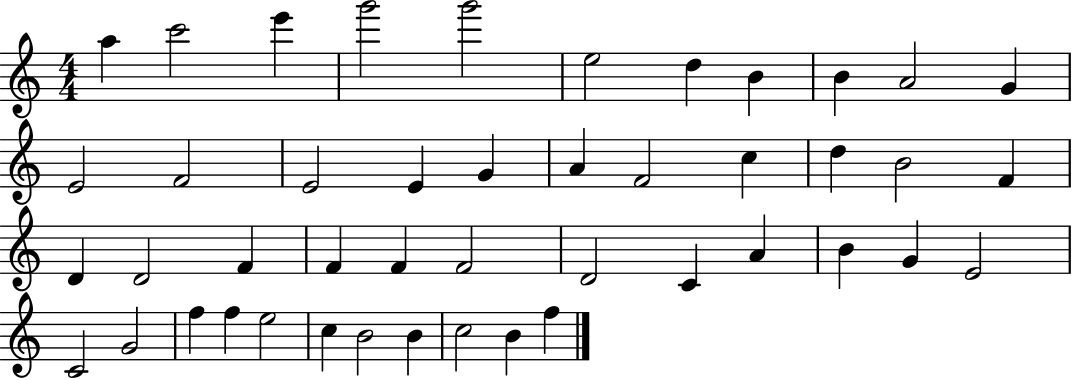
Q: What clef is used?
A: treble